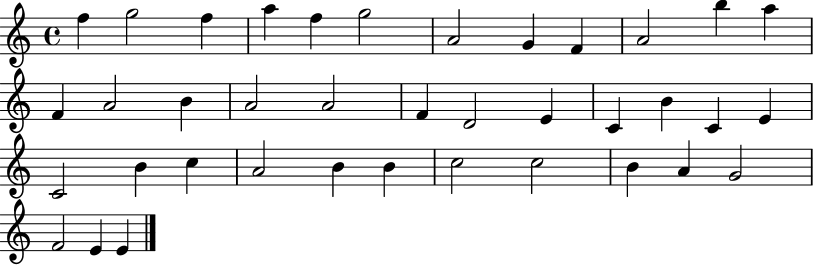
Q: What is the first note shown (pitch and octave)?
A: F5